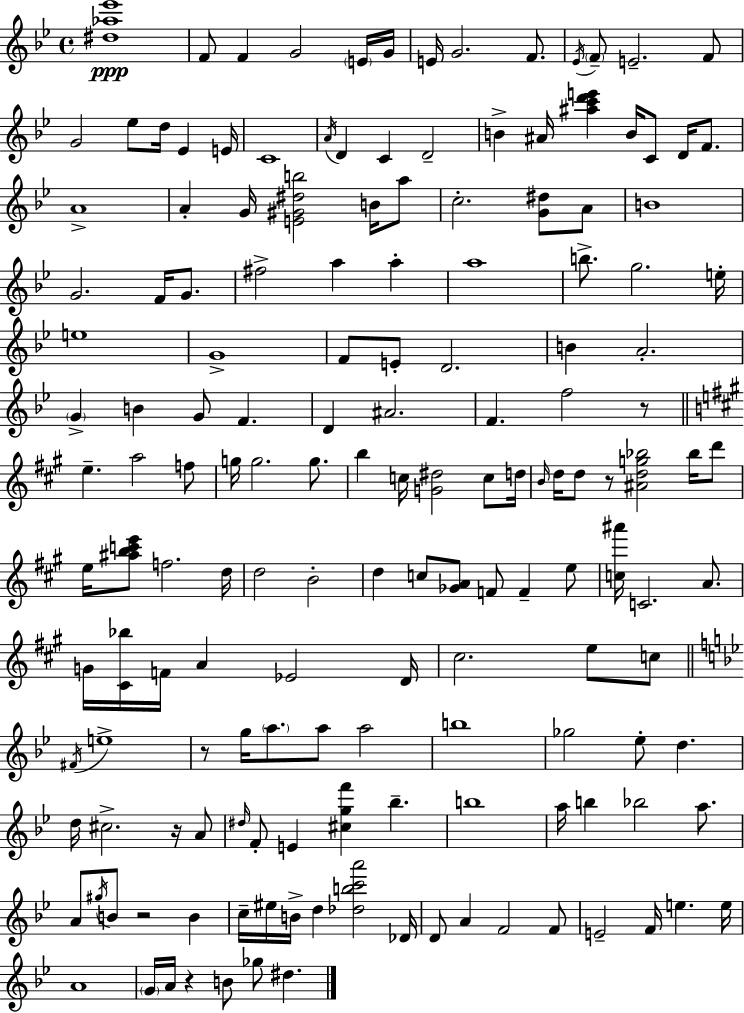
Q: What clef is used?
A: treble